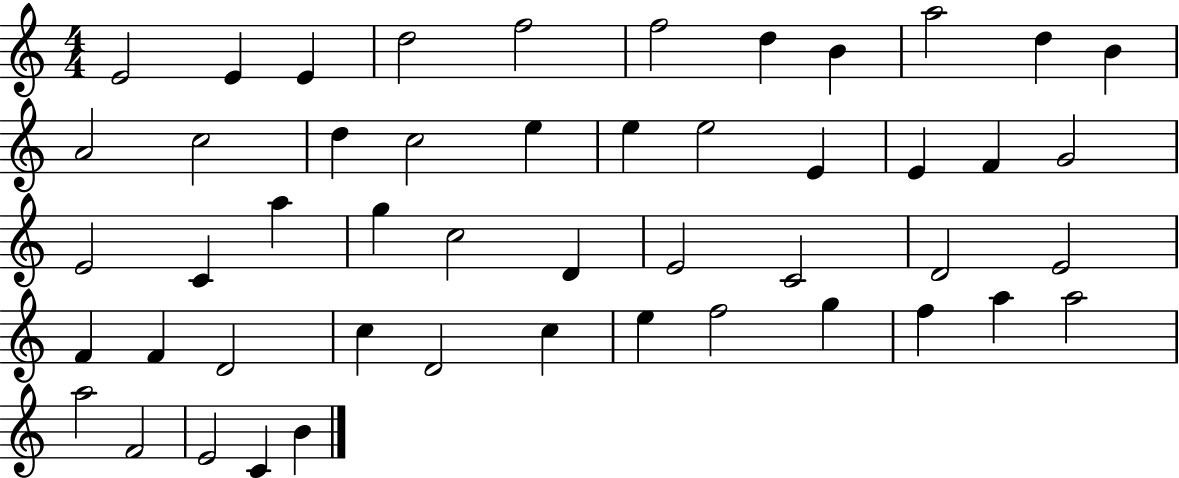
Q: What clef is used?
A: treble